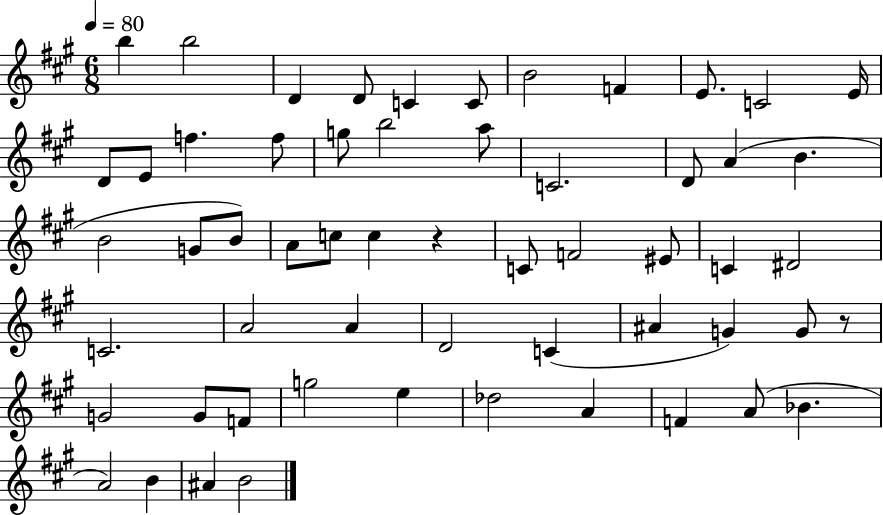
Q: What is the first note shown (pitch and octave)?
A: B5